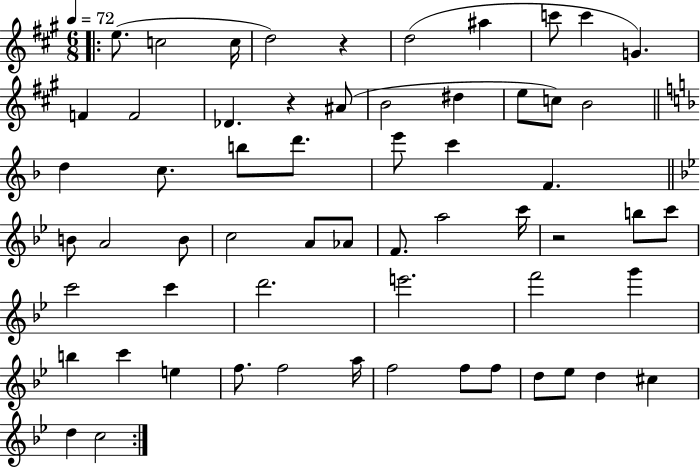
{
  \clef treble
  \numericTimeSignature
  \time 6/8
  \key a \major
  \tempo 4 = 72
  \repeat volta 2 { \bar ".|:" e''8.( c''2 c''16 | d''2) r4 | d''2( ais''4 | c'''8 c'''4 g'4.) | \break f'4 f'2 | des'4. r4 ais'8( | b'2 dis''4 | e''8 c''8) b'2 | \break \bar "||" \break \key d \minor d''4 c''8. b''8 d'''8. | e'''8 c'''4 f'4. | \bar "||" \break \key bes \major b'8 a'2 b'8 | c''2 a'8 aes'8 | f'8. a''2 c'''16 | r2 b''8 c'''8 | \break c'''2 c'''4 | d'''2. | e'''2. | f'''2 g'''4 | \break b''4 c'''4 e''4 | f''8. f''2 a''16 | f''2 f''8 f''8 | d''8 ees''8 d''4 cis''4 | \break d''4 c''2 | }
}